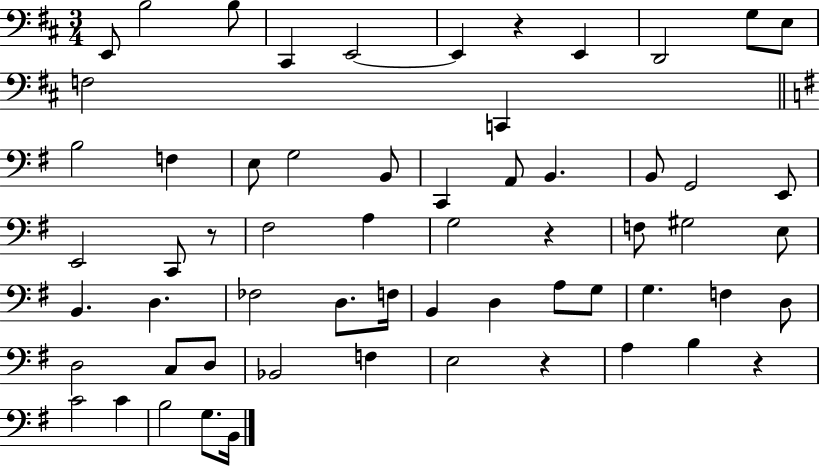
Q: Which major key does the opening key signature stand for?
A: D major